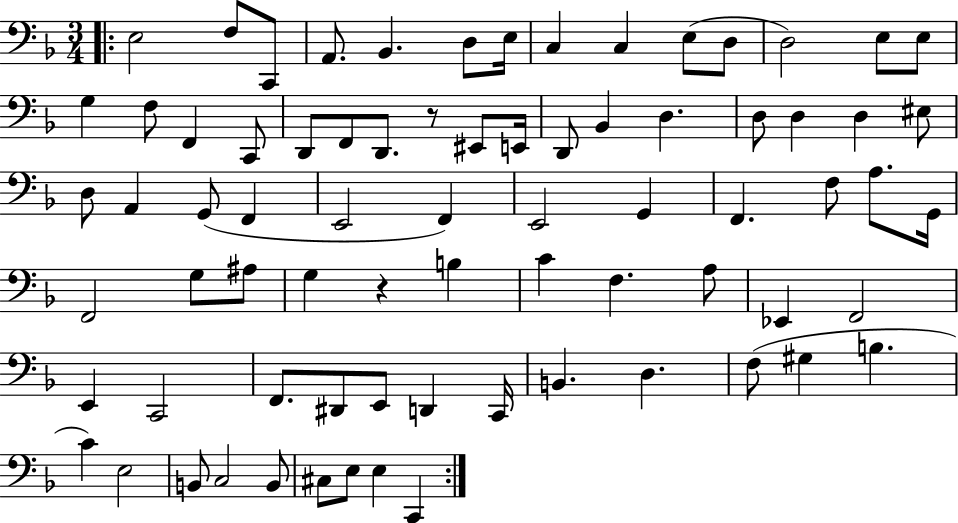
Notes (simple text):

E3/h F3/e C2/e A2/e. Bb2/q. D3/e E3/s C3/q C3/q E3/e D3/e D3/h E3/e E3/e G3/q F3/e F2/q C2/e D2/e F2/e D2/e. R/e E#2/e E2/s D2/e Bb2/q D3/q. D3/e D3/q D3/q E#3/e D3/e A2/q G2/e F2/q E2/h F2/q E2/h G2/q F2/q. F3/e A3/e. G2/s F2/h G3/e A#3/e G3/q R/q B3/q C4/q F3/q. A3/e Eb2/q F2/h E2/q C2/h F2/e. D#2/e E2/e D2/q C2/s B2/q. D3/q. F3/e G#3/q B3/q. C4/q E3/h B2/e C3/h B2/e C#3/e E3/e E3/q C2/q